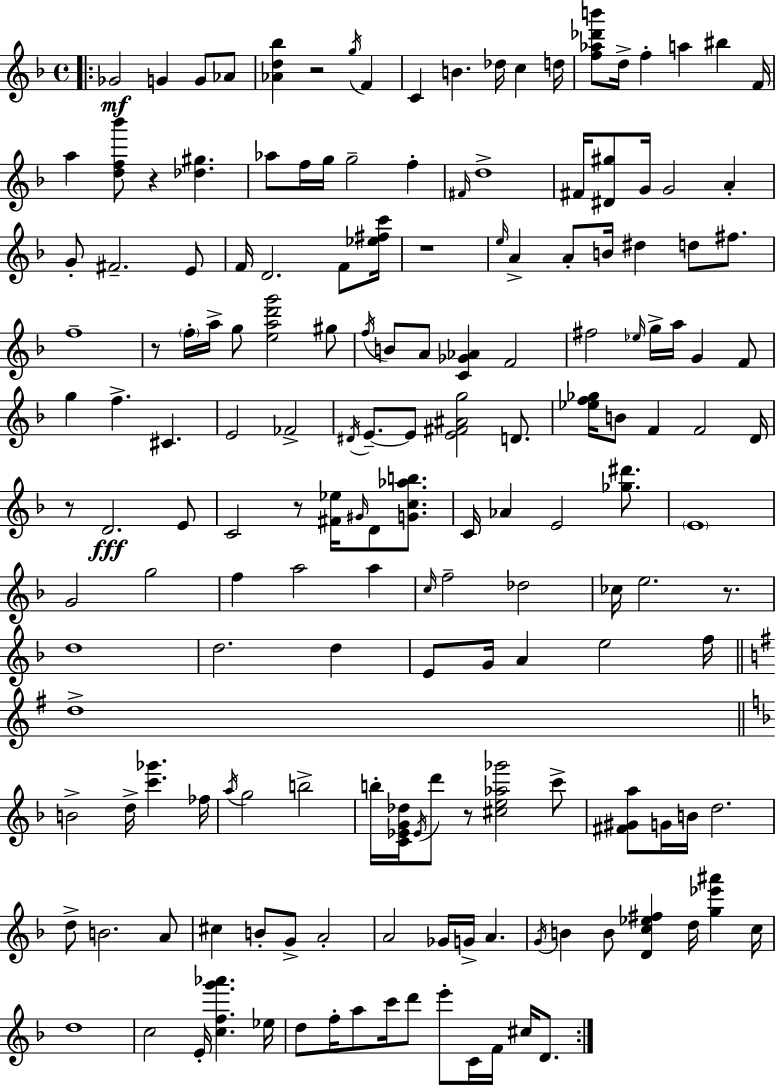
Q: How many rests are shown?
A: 8